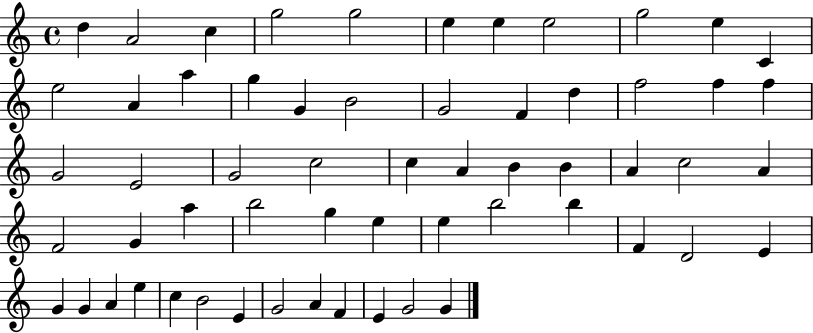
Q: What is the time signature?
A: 4/4